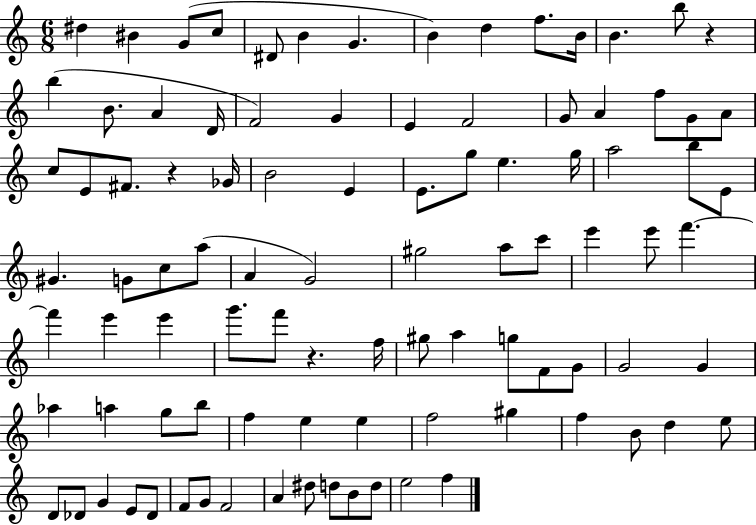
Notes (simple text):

D#5/q B#4/q G4/e C5/e D#4/e B4/q G4/q. B4/q D5/q F5/e. B4/s B4/q. B5/e R/q B5/q B4/e. A4/q D4/s F4/h G4/q E4/q F4/h G4/e A4/q F5/e G4/e A4/e C5/e E4/e F#4/e. R/q Gb4/s B4/h E4/q E4/e. G5/e E5/q. G5/s A5/h B5/e E4/e G#4/q. G4/e C5/e A5/e A4/q G4/h G#5/h A5/e C6/e E6/q E6/e F6/q. F6/q E6/q E6/q G6/e. F6/e R/q. F5/s G#5/e A5/q G5/e F4/e G4/e G4/h G4/q Ab5/q A5/q G5/e B5/e F5/q E5/q E5/q F5/h G#5/q F5/q B4/e D5/q E5/e D4/e Db4/e G4/q E4/e Db4/e F4/e G4/e F4/h A4/q D#5/e D5/e B4/e D5/e E5/h F5/q